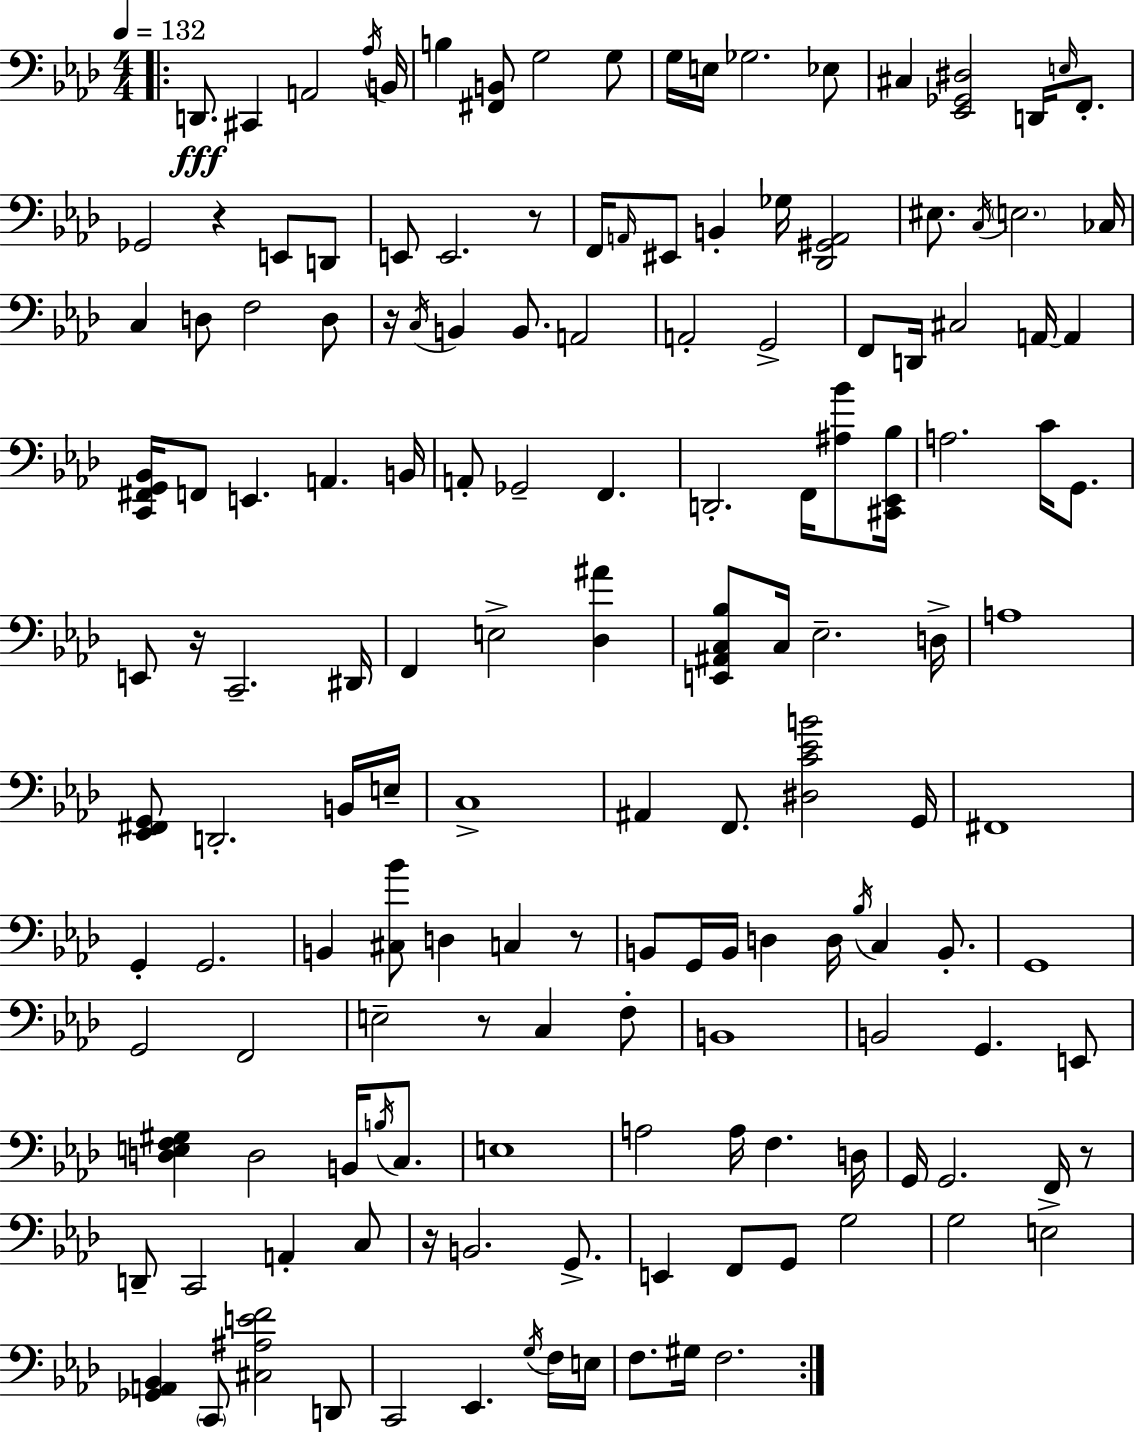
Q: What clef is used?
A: bass